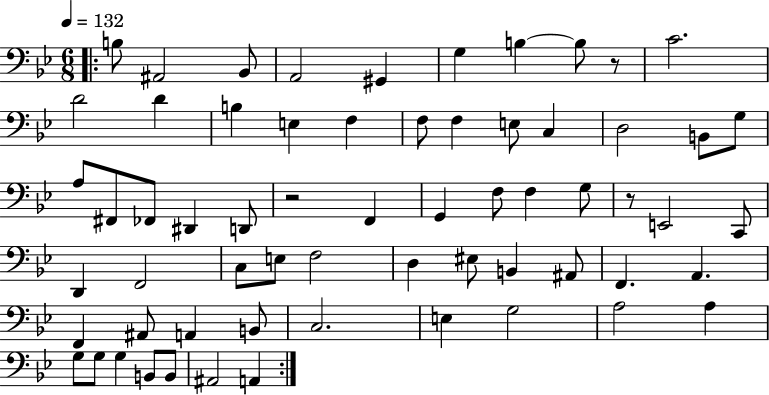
X:1
T:
M:6/8
L:1/8
Q:1/4=132
K:Bb clef=bass
|: =B, ^A,,4 _B,, | A,,4 ^G,,2 | G,2 =B,2- =B, z | C6 |
D4 D2 | =B,2 =E,2 F,2 | F, F,2 =E, C,2 | D,4 =B,, G, |
A, ^F,, _F,, ^D,,2 =D,, | z4 F,,2 | G,,2 F, F,2 G, | z =E,,4 C,, |
D,,2 F,,4 | C, =E, F,4 | D,2 ^E, =B,,2 ^A,, | F,,3 A,,3 |
F,,2 ^A,, =A,,2 =B,, | C,6 | =E,2 G,4 | A,4 A,2 |
G, G, G,2 =B,, =B,, | ^A,,4 =A,,2 :|